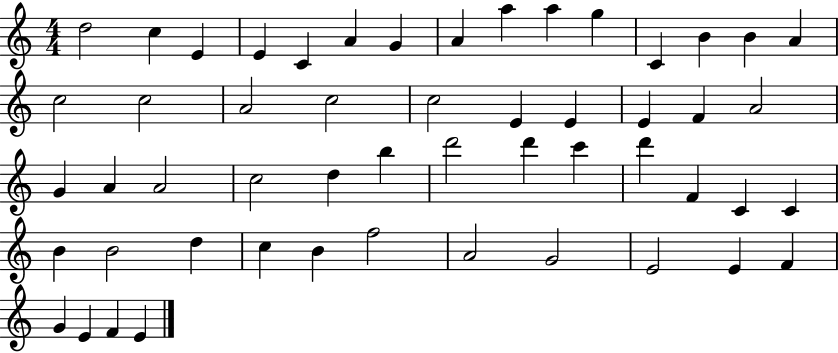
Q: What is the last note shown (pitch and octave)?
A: E4